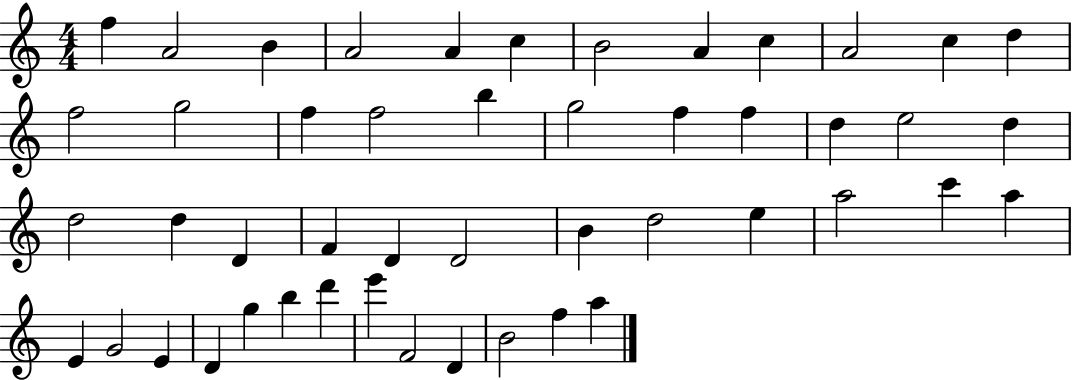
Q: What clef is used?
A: treble